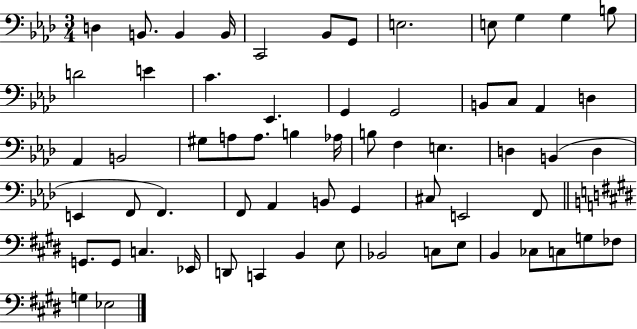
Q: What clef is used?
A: bass